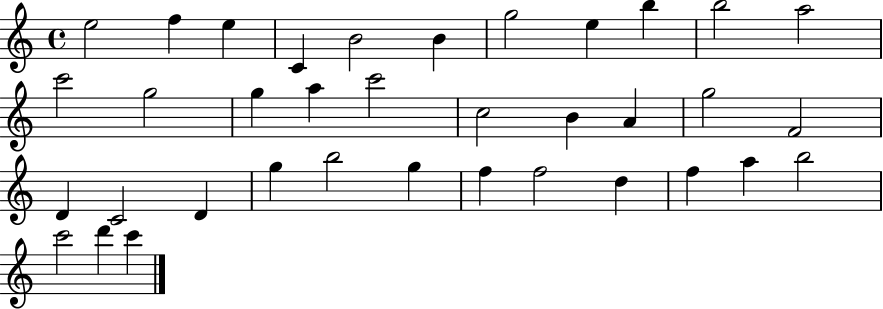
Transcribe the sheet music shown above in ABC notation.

X:1
T:
M:C
L:1/8
K:C
e4 f2 e2 | C2 B4 B2 | g4 e2 b2 | b4 a4 |
c'4 g4 | g2 a2 c'4 | c4 B2 A2 | g4 F4 |
D2 C4 D2 | g2 b4 g2 | f2 f4 d2 | f2 a2 b4 |
c'4 d'2 c'2 |]